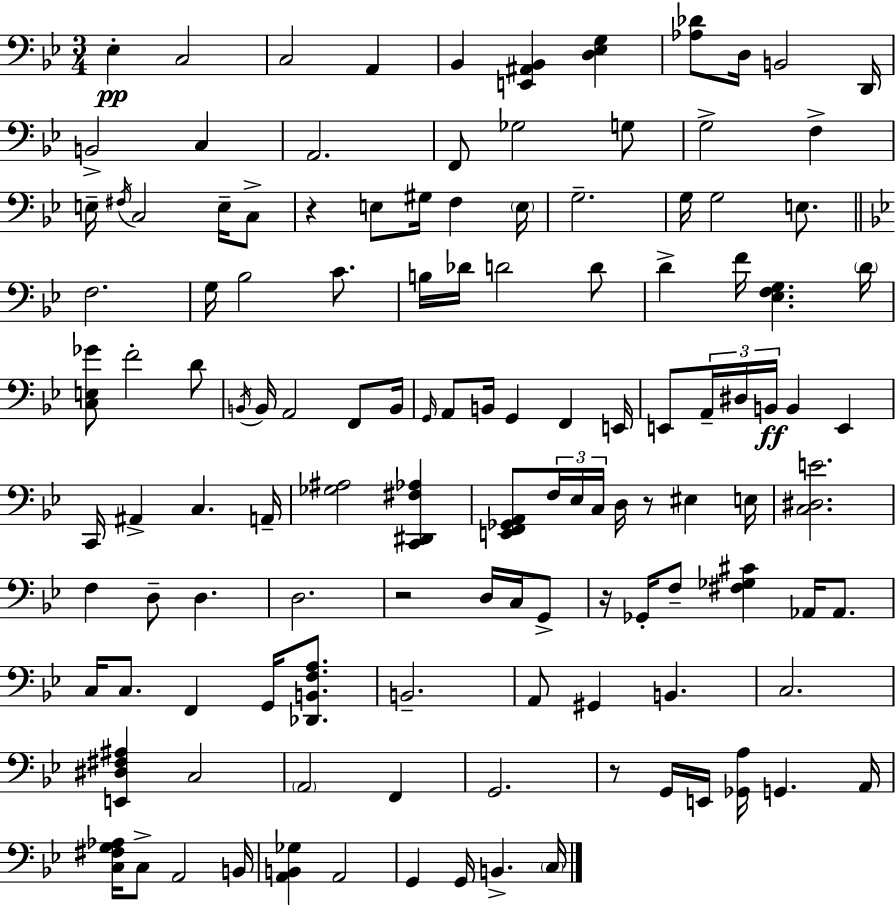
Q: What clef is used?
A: bass